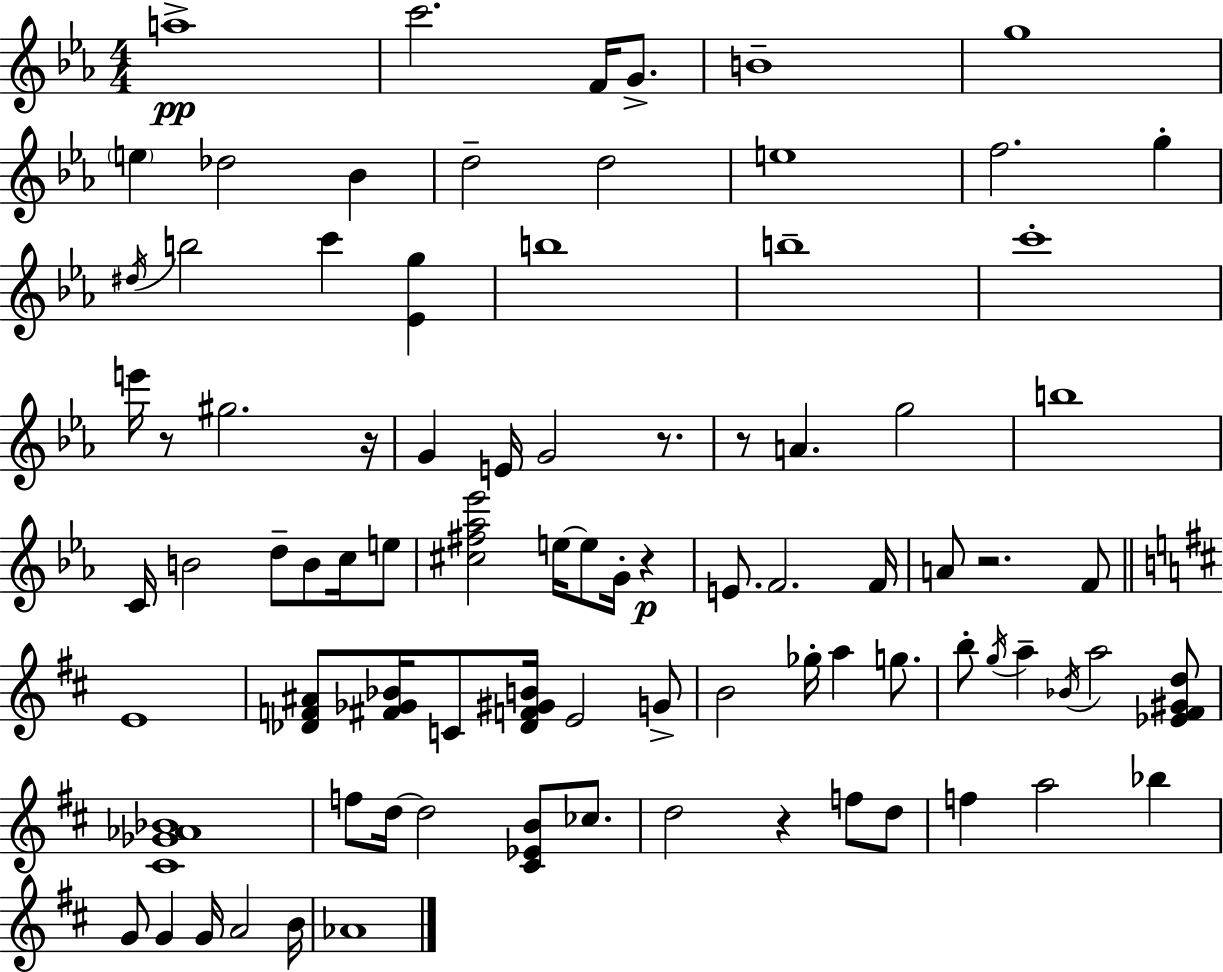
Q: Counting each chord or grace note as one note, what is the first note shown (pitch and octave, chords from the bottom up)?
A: A5